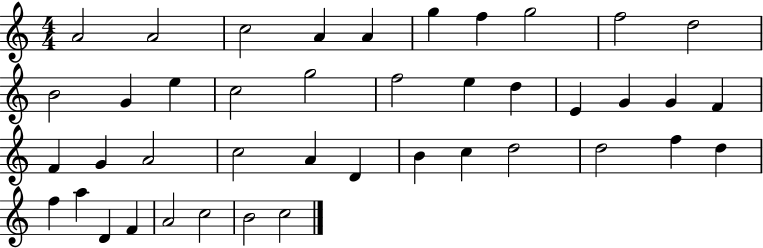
X:1
T:
M:4/4
L:1/8
K:C
A4 A4 | c4 A2 A2 | g2 f2 g4 | f4 d4 |
B4 G2 e2 | c4 g4 | f4 e2 d2 | E2 G2 G2 F2 |
F2 G2 A4 | c4 A2 D2 | B2 c2 d4 | d4 f2 d2 |
f2 a2 D2 F2 | A4 c4 | B4 c4 |]